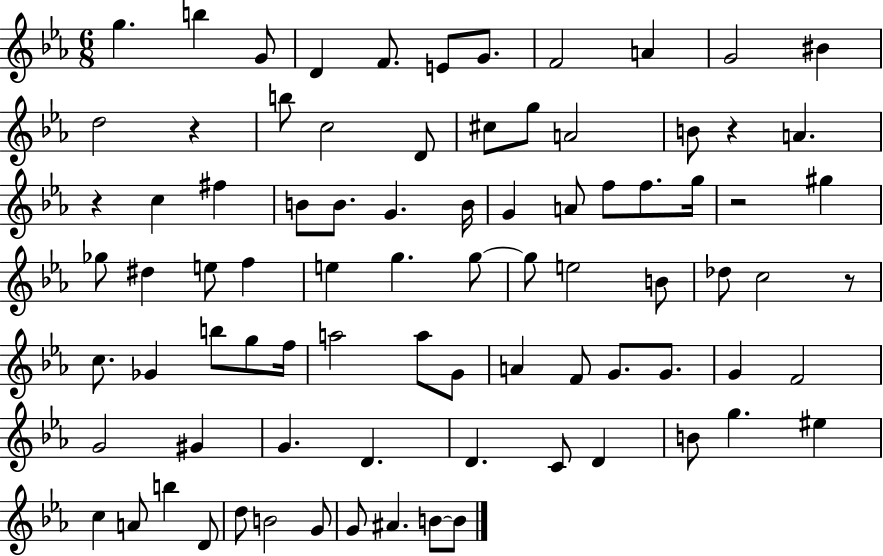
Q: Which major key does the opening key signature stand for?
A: Eb major